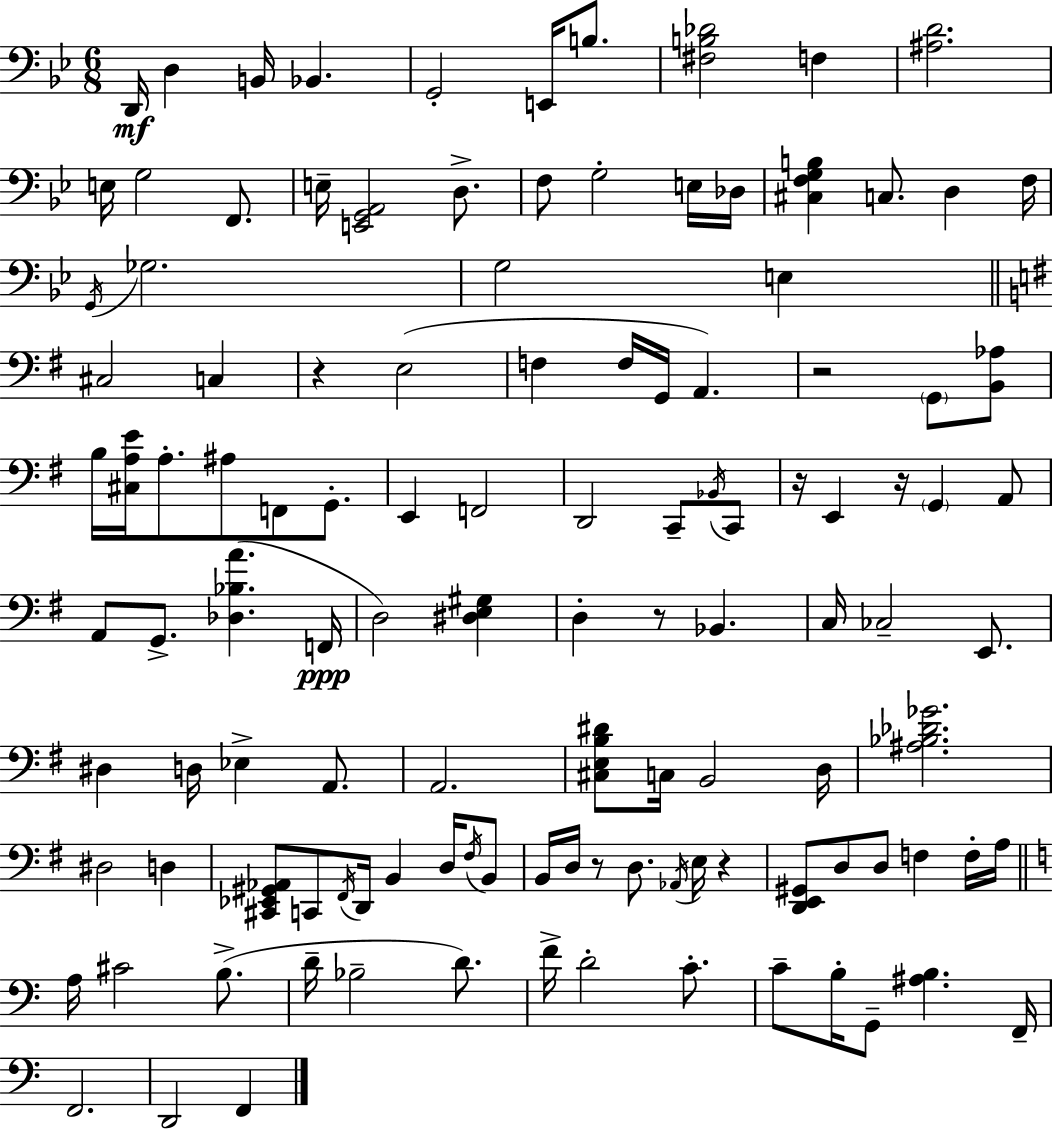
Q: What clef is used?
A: bass